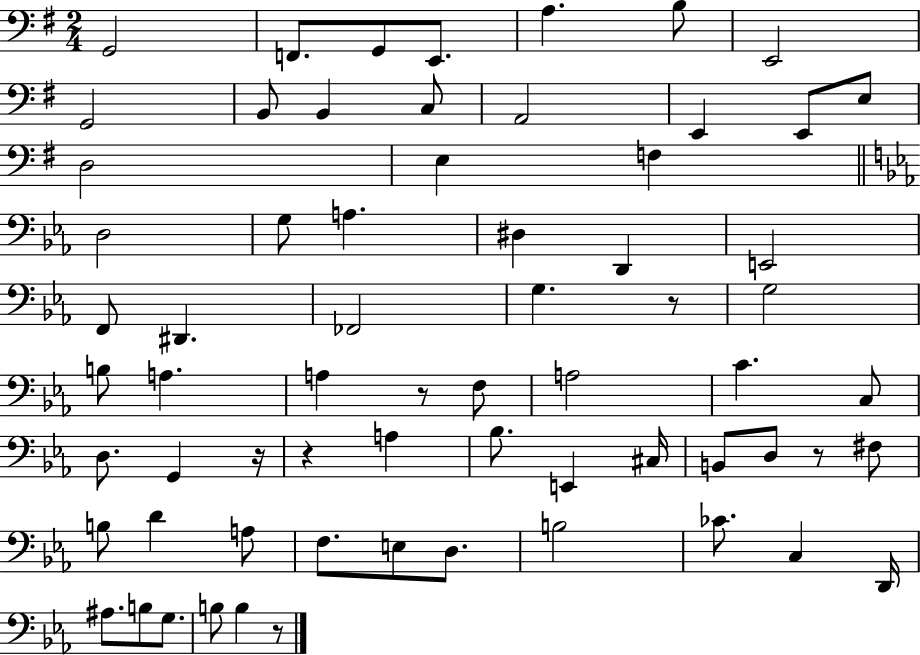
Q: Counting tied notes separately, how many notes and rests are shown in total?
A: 66